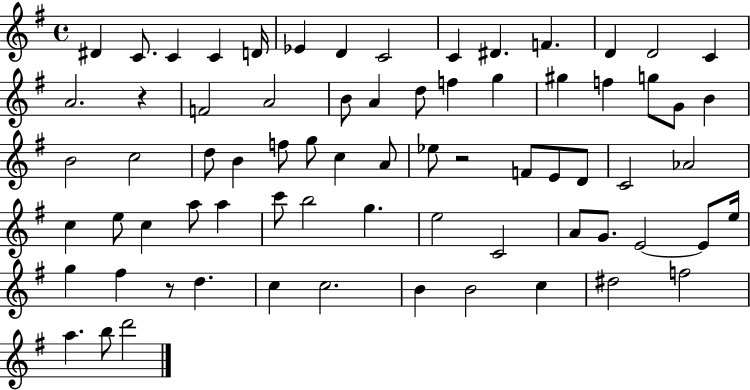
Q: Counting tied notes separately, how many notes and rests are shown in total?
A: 72